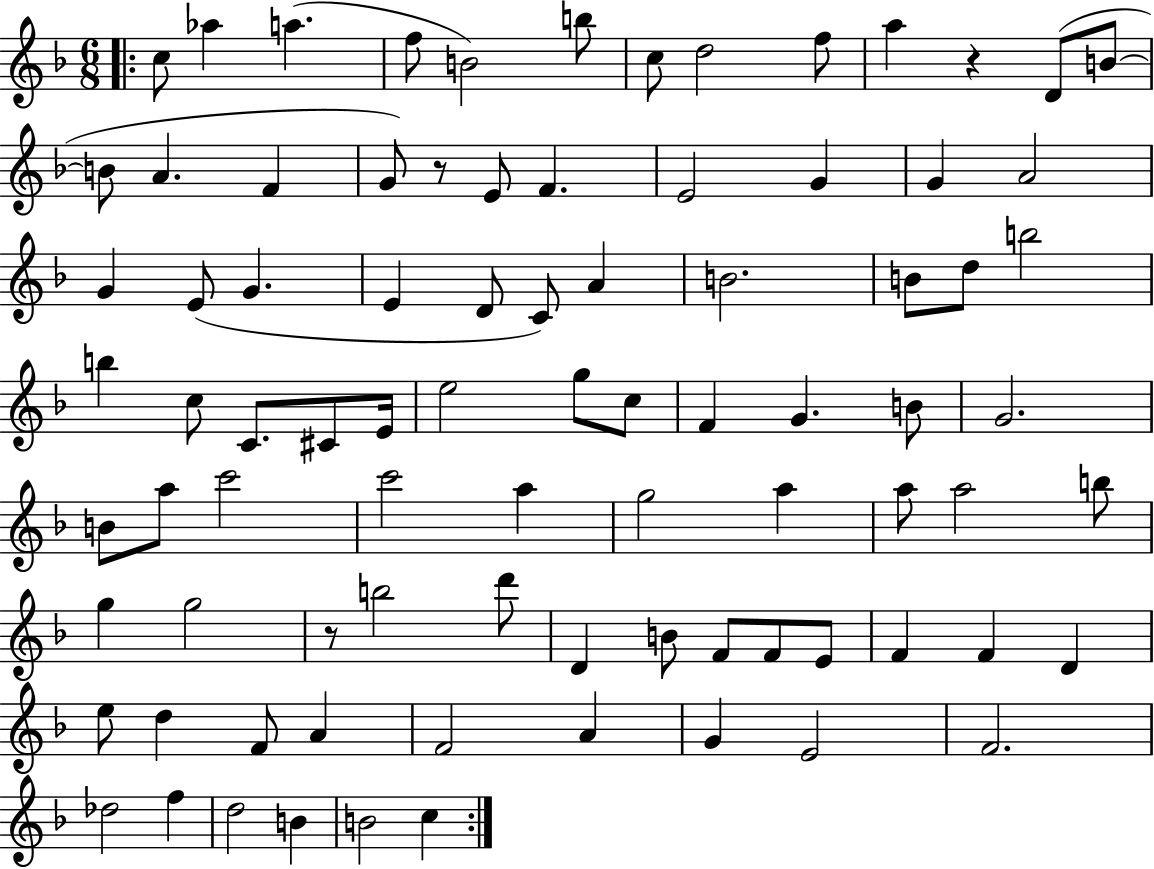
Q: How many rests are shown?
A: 3